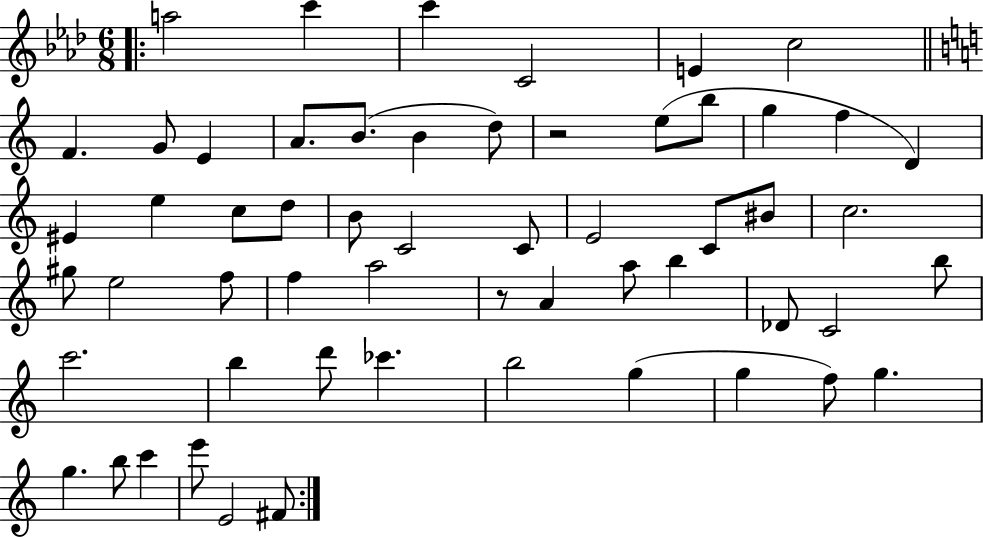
X:1
T:
M:6/8
L:1/8
K:Ab
|: =a4 c'2 | c'2 C4 | =E2 c4 ||
K:C
F3 G E2 | A3/2 (B3/2 B2 d) | z4 (e b | g2 f2 D2) |
^E2 =e2 c d | B C4 C | E4 C ^B | c6 |
^g e4 f | f2 a4 | z A2 a b2 | _D C4 b |
c'6 | b2 d' _c'3 | b4 (g2 | g2 f) g3 |
g3 b c'2 | e' E4 ^F :|